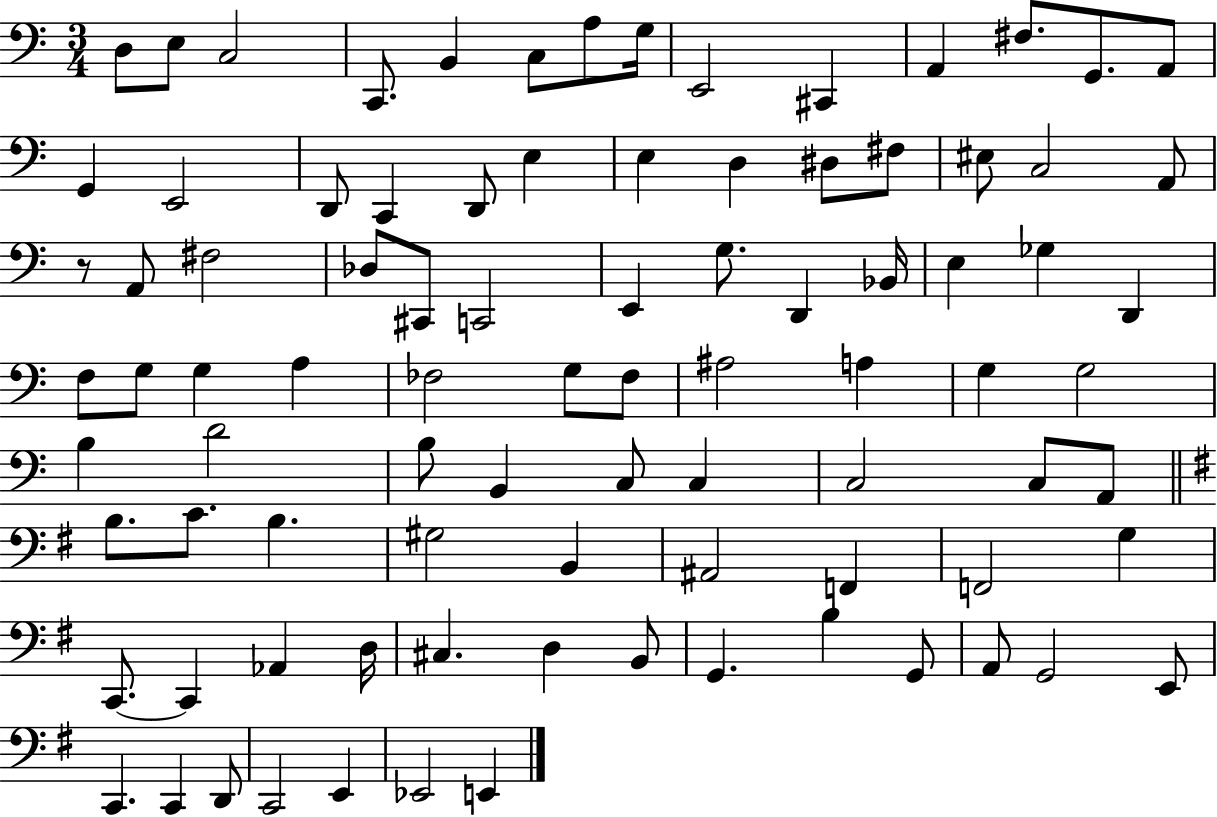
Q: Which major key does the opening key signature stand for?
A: C major